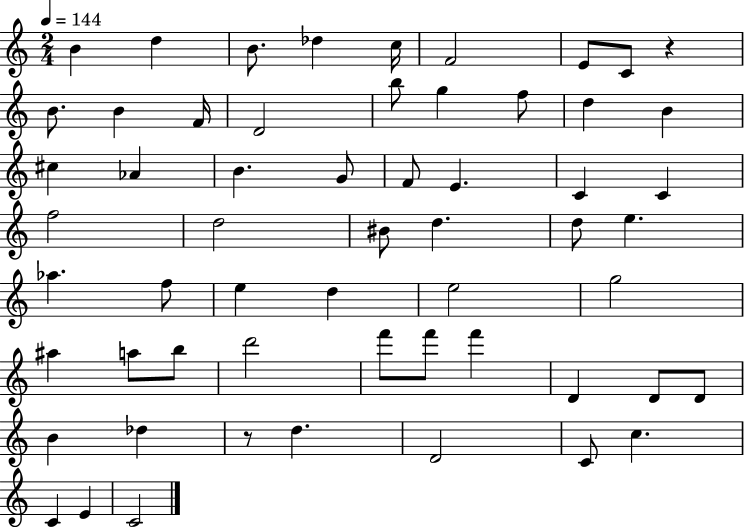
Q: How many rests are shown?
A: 2